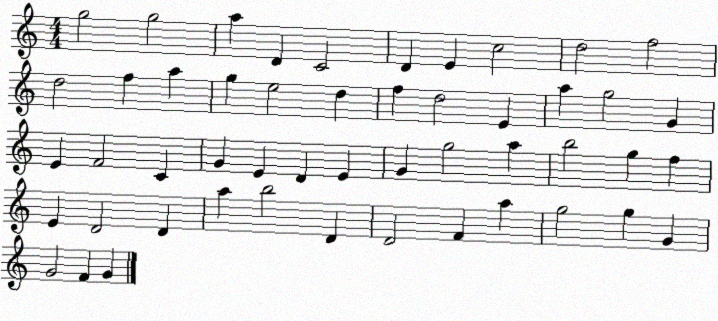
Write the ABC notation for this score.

X:1
T:
M:4/4
L:1/8
K:C
g4 g4 | a2 D2 C4 | D2 E2 c4 | d4 f4 |
d4 f2 a2 | g2 e4 d2 | f2 d4 E2 | a2 g4 G2 |
E2 F4 C2 | G2 E2 D2 E2 | G2 g4 a2 | b4 g2 f2 |
E2 D4 D2 | a2 b4 D2 | D4 F2 a2 | g4 g2 G2 |
G4 F2 G2 |]